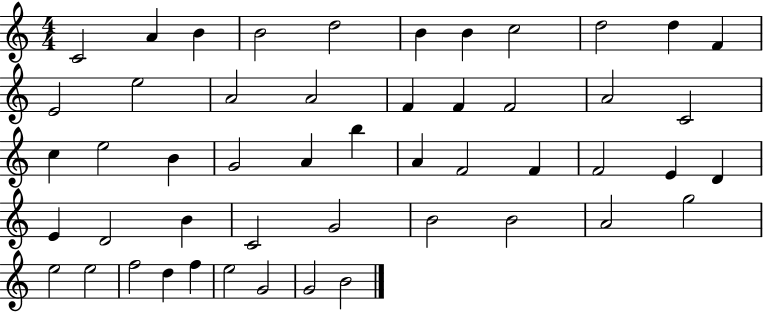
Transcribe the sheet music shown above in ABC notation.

X:1
T:
M:4/4
L:1/8
K:C
C4 A2 B2 | B4 d4 | B2 B2 c4 | d4 d2 F2 |
E4 e4 | A4 A4 | F2 F2 F4 | A4 C4 |
c2 e4 B2 | G4 A2 b2 | A2 F4 F2 | F4 E2 D2 |
E2 D4 B2 | C4 G4 | B4 B4 | A4 g4 |
e4 e4 | f4 d2 f2 | e4 G4 | G4 B4 |]